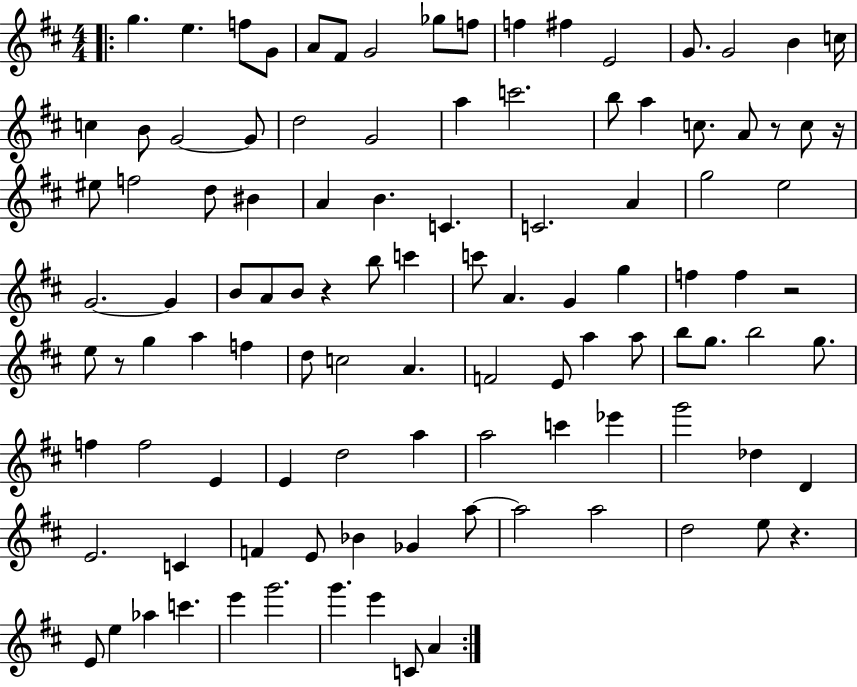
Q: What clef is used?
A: treble